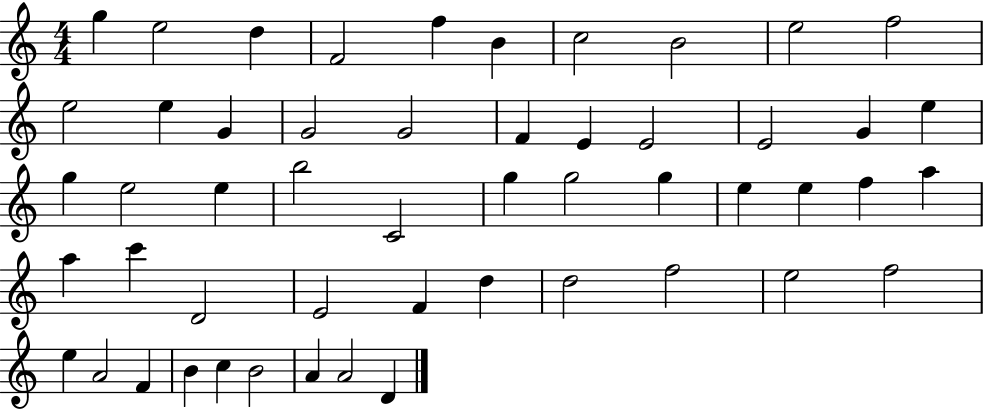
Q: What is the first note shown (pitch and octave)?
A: G5